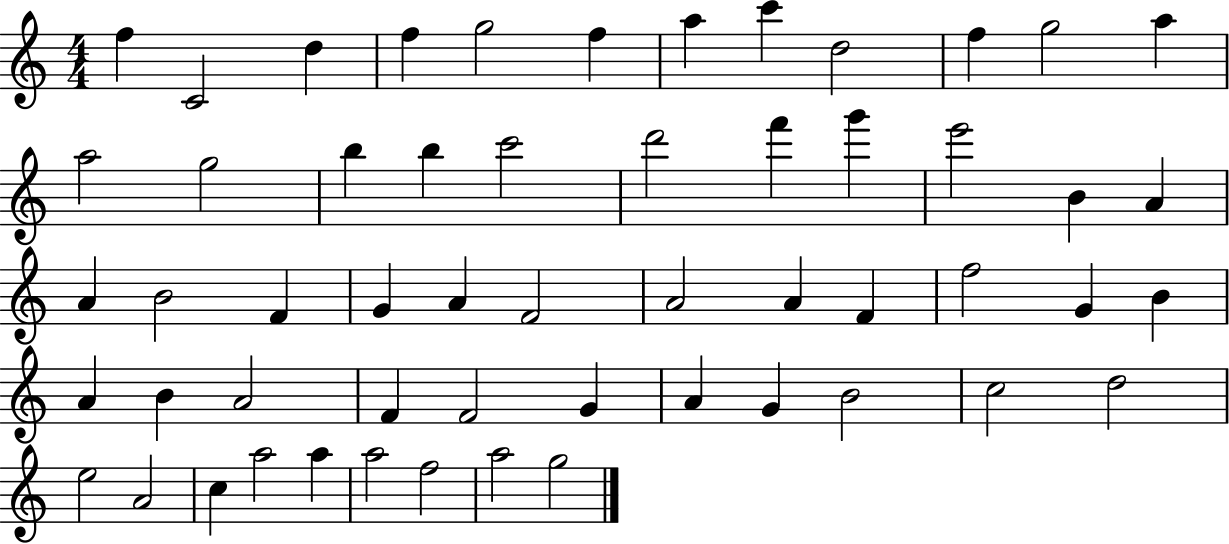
X:1
T:
M:4/4
L:1/8
K:C
f2 C4 d2 | f2 g4 f2 | a2 c'2 d4 | f2 g4 a2 |
a4 g4 | b2 b2 c'4 | d'4 f'2 g'2 | e'4 B2 A2 |
A2 B4 F2 | G2 A2 F4 | A4 A2 F2 | f4 G2 B2 |
A2 B2 A4 | F2 F4 G2 | A2 G2 B4 | c4 d4 |
e4 A4 | c2 a4 a2 | a4 f4 | a4 g4 |]